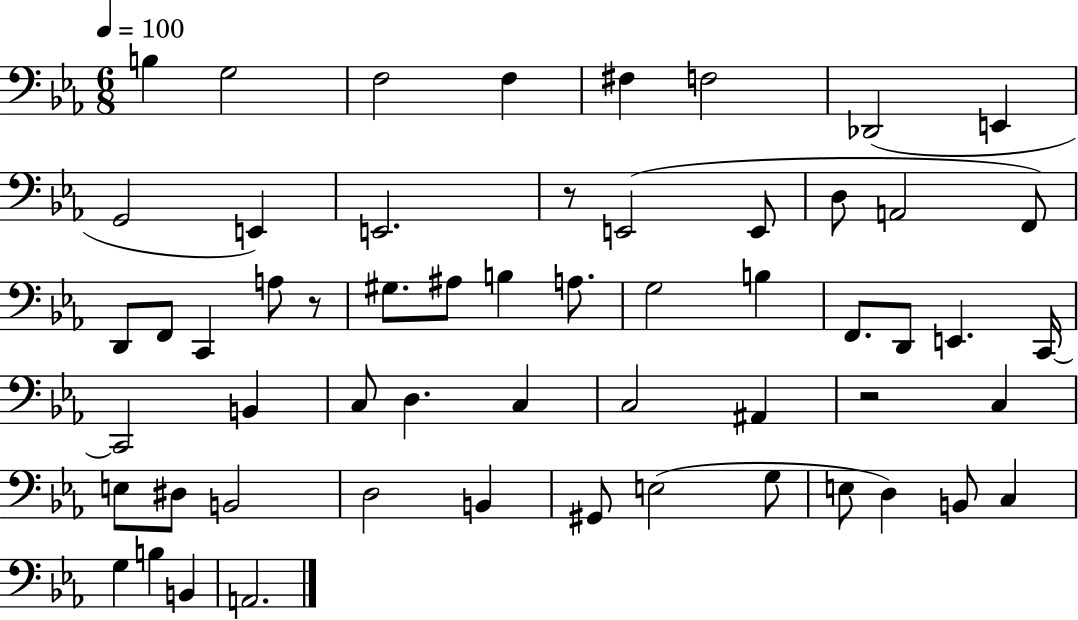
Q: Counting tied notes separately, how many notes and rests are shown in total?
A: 57